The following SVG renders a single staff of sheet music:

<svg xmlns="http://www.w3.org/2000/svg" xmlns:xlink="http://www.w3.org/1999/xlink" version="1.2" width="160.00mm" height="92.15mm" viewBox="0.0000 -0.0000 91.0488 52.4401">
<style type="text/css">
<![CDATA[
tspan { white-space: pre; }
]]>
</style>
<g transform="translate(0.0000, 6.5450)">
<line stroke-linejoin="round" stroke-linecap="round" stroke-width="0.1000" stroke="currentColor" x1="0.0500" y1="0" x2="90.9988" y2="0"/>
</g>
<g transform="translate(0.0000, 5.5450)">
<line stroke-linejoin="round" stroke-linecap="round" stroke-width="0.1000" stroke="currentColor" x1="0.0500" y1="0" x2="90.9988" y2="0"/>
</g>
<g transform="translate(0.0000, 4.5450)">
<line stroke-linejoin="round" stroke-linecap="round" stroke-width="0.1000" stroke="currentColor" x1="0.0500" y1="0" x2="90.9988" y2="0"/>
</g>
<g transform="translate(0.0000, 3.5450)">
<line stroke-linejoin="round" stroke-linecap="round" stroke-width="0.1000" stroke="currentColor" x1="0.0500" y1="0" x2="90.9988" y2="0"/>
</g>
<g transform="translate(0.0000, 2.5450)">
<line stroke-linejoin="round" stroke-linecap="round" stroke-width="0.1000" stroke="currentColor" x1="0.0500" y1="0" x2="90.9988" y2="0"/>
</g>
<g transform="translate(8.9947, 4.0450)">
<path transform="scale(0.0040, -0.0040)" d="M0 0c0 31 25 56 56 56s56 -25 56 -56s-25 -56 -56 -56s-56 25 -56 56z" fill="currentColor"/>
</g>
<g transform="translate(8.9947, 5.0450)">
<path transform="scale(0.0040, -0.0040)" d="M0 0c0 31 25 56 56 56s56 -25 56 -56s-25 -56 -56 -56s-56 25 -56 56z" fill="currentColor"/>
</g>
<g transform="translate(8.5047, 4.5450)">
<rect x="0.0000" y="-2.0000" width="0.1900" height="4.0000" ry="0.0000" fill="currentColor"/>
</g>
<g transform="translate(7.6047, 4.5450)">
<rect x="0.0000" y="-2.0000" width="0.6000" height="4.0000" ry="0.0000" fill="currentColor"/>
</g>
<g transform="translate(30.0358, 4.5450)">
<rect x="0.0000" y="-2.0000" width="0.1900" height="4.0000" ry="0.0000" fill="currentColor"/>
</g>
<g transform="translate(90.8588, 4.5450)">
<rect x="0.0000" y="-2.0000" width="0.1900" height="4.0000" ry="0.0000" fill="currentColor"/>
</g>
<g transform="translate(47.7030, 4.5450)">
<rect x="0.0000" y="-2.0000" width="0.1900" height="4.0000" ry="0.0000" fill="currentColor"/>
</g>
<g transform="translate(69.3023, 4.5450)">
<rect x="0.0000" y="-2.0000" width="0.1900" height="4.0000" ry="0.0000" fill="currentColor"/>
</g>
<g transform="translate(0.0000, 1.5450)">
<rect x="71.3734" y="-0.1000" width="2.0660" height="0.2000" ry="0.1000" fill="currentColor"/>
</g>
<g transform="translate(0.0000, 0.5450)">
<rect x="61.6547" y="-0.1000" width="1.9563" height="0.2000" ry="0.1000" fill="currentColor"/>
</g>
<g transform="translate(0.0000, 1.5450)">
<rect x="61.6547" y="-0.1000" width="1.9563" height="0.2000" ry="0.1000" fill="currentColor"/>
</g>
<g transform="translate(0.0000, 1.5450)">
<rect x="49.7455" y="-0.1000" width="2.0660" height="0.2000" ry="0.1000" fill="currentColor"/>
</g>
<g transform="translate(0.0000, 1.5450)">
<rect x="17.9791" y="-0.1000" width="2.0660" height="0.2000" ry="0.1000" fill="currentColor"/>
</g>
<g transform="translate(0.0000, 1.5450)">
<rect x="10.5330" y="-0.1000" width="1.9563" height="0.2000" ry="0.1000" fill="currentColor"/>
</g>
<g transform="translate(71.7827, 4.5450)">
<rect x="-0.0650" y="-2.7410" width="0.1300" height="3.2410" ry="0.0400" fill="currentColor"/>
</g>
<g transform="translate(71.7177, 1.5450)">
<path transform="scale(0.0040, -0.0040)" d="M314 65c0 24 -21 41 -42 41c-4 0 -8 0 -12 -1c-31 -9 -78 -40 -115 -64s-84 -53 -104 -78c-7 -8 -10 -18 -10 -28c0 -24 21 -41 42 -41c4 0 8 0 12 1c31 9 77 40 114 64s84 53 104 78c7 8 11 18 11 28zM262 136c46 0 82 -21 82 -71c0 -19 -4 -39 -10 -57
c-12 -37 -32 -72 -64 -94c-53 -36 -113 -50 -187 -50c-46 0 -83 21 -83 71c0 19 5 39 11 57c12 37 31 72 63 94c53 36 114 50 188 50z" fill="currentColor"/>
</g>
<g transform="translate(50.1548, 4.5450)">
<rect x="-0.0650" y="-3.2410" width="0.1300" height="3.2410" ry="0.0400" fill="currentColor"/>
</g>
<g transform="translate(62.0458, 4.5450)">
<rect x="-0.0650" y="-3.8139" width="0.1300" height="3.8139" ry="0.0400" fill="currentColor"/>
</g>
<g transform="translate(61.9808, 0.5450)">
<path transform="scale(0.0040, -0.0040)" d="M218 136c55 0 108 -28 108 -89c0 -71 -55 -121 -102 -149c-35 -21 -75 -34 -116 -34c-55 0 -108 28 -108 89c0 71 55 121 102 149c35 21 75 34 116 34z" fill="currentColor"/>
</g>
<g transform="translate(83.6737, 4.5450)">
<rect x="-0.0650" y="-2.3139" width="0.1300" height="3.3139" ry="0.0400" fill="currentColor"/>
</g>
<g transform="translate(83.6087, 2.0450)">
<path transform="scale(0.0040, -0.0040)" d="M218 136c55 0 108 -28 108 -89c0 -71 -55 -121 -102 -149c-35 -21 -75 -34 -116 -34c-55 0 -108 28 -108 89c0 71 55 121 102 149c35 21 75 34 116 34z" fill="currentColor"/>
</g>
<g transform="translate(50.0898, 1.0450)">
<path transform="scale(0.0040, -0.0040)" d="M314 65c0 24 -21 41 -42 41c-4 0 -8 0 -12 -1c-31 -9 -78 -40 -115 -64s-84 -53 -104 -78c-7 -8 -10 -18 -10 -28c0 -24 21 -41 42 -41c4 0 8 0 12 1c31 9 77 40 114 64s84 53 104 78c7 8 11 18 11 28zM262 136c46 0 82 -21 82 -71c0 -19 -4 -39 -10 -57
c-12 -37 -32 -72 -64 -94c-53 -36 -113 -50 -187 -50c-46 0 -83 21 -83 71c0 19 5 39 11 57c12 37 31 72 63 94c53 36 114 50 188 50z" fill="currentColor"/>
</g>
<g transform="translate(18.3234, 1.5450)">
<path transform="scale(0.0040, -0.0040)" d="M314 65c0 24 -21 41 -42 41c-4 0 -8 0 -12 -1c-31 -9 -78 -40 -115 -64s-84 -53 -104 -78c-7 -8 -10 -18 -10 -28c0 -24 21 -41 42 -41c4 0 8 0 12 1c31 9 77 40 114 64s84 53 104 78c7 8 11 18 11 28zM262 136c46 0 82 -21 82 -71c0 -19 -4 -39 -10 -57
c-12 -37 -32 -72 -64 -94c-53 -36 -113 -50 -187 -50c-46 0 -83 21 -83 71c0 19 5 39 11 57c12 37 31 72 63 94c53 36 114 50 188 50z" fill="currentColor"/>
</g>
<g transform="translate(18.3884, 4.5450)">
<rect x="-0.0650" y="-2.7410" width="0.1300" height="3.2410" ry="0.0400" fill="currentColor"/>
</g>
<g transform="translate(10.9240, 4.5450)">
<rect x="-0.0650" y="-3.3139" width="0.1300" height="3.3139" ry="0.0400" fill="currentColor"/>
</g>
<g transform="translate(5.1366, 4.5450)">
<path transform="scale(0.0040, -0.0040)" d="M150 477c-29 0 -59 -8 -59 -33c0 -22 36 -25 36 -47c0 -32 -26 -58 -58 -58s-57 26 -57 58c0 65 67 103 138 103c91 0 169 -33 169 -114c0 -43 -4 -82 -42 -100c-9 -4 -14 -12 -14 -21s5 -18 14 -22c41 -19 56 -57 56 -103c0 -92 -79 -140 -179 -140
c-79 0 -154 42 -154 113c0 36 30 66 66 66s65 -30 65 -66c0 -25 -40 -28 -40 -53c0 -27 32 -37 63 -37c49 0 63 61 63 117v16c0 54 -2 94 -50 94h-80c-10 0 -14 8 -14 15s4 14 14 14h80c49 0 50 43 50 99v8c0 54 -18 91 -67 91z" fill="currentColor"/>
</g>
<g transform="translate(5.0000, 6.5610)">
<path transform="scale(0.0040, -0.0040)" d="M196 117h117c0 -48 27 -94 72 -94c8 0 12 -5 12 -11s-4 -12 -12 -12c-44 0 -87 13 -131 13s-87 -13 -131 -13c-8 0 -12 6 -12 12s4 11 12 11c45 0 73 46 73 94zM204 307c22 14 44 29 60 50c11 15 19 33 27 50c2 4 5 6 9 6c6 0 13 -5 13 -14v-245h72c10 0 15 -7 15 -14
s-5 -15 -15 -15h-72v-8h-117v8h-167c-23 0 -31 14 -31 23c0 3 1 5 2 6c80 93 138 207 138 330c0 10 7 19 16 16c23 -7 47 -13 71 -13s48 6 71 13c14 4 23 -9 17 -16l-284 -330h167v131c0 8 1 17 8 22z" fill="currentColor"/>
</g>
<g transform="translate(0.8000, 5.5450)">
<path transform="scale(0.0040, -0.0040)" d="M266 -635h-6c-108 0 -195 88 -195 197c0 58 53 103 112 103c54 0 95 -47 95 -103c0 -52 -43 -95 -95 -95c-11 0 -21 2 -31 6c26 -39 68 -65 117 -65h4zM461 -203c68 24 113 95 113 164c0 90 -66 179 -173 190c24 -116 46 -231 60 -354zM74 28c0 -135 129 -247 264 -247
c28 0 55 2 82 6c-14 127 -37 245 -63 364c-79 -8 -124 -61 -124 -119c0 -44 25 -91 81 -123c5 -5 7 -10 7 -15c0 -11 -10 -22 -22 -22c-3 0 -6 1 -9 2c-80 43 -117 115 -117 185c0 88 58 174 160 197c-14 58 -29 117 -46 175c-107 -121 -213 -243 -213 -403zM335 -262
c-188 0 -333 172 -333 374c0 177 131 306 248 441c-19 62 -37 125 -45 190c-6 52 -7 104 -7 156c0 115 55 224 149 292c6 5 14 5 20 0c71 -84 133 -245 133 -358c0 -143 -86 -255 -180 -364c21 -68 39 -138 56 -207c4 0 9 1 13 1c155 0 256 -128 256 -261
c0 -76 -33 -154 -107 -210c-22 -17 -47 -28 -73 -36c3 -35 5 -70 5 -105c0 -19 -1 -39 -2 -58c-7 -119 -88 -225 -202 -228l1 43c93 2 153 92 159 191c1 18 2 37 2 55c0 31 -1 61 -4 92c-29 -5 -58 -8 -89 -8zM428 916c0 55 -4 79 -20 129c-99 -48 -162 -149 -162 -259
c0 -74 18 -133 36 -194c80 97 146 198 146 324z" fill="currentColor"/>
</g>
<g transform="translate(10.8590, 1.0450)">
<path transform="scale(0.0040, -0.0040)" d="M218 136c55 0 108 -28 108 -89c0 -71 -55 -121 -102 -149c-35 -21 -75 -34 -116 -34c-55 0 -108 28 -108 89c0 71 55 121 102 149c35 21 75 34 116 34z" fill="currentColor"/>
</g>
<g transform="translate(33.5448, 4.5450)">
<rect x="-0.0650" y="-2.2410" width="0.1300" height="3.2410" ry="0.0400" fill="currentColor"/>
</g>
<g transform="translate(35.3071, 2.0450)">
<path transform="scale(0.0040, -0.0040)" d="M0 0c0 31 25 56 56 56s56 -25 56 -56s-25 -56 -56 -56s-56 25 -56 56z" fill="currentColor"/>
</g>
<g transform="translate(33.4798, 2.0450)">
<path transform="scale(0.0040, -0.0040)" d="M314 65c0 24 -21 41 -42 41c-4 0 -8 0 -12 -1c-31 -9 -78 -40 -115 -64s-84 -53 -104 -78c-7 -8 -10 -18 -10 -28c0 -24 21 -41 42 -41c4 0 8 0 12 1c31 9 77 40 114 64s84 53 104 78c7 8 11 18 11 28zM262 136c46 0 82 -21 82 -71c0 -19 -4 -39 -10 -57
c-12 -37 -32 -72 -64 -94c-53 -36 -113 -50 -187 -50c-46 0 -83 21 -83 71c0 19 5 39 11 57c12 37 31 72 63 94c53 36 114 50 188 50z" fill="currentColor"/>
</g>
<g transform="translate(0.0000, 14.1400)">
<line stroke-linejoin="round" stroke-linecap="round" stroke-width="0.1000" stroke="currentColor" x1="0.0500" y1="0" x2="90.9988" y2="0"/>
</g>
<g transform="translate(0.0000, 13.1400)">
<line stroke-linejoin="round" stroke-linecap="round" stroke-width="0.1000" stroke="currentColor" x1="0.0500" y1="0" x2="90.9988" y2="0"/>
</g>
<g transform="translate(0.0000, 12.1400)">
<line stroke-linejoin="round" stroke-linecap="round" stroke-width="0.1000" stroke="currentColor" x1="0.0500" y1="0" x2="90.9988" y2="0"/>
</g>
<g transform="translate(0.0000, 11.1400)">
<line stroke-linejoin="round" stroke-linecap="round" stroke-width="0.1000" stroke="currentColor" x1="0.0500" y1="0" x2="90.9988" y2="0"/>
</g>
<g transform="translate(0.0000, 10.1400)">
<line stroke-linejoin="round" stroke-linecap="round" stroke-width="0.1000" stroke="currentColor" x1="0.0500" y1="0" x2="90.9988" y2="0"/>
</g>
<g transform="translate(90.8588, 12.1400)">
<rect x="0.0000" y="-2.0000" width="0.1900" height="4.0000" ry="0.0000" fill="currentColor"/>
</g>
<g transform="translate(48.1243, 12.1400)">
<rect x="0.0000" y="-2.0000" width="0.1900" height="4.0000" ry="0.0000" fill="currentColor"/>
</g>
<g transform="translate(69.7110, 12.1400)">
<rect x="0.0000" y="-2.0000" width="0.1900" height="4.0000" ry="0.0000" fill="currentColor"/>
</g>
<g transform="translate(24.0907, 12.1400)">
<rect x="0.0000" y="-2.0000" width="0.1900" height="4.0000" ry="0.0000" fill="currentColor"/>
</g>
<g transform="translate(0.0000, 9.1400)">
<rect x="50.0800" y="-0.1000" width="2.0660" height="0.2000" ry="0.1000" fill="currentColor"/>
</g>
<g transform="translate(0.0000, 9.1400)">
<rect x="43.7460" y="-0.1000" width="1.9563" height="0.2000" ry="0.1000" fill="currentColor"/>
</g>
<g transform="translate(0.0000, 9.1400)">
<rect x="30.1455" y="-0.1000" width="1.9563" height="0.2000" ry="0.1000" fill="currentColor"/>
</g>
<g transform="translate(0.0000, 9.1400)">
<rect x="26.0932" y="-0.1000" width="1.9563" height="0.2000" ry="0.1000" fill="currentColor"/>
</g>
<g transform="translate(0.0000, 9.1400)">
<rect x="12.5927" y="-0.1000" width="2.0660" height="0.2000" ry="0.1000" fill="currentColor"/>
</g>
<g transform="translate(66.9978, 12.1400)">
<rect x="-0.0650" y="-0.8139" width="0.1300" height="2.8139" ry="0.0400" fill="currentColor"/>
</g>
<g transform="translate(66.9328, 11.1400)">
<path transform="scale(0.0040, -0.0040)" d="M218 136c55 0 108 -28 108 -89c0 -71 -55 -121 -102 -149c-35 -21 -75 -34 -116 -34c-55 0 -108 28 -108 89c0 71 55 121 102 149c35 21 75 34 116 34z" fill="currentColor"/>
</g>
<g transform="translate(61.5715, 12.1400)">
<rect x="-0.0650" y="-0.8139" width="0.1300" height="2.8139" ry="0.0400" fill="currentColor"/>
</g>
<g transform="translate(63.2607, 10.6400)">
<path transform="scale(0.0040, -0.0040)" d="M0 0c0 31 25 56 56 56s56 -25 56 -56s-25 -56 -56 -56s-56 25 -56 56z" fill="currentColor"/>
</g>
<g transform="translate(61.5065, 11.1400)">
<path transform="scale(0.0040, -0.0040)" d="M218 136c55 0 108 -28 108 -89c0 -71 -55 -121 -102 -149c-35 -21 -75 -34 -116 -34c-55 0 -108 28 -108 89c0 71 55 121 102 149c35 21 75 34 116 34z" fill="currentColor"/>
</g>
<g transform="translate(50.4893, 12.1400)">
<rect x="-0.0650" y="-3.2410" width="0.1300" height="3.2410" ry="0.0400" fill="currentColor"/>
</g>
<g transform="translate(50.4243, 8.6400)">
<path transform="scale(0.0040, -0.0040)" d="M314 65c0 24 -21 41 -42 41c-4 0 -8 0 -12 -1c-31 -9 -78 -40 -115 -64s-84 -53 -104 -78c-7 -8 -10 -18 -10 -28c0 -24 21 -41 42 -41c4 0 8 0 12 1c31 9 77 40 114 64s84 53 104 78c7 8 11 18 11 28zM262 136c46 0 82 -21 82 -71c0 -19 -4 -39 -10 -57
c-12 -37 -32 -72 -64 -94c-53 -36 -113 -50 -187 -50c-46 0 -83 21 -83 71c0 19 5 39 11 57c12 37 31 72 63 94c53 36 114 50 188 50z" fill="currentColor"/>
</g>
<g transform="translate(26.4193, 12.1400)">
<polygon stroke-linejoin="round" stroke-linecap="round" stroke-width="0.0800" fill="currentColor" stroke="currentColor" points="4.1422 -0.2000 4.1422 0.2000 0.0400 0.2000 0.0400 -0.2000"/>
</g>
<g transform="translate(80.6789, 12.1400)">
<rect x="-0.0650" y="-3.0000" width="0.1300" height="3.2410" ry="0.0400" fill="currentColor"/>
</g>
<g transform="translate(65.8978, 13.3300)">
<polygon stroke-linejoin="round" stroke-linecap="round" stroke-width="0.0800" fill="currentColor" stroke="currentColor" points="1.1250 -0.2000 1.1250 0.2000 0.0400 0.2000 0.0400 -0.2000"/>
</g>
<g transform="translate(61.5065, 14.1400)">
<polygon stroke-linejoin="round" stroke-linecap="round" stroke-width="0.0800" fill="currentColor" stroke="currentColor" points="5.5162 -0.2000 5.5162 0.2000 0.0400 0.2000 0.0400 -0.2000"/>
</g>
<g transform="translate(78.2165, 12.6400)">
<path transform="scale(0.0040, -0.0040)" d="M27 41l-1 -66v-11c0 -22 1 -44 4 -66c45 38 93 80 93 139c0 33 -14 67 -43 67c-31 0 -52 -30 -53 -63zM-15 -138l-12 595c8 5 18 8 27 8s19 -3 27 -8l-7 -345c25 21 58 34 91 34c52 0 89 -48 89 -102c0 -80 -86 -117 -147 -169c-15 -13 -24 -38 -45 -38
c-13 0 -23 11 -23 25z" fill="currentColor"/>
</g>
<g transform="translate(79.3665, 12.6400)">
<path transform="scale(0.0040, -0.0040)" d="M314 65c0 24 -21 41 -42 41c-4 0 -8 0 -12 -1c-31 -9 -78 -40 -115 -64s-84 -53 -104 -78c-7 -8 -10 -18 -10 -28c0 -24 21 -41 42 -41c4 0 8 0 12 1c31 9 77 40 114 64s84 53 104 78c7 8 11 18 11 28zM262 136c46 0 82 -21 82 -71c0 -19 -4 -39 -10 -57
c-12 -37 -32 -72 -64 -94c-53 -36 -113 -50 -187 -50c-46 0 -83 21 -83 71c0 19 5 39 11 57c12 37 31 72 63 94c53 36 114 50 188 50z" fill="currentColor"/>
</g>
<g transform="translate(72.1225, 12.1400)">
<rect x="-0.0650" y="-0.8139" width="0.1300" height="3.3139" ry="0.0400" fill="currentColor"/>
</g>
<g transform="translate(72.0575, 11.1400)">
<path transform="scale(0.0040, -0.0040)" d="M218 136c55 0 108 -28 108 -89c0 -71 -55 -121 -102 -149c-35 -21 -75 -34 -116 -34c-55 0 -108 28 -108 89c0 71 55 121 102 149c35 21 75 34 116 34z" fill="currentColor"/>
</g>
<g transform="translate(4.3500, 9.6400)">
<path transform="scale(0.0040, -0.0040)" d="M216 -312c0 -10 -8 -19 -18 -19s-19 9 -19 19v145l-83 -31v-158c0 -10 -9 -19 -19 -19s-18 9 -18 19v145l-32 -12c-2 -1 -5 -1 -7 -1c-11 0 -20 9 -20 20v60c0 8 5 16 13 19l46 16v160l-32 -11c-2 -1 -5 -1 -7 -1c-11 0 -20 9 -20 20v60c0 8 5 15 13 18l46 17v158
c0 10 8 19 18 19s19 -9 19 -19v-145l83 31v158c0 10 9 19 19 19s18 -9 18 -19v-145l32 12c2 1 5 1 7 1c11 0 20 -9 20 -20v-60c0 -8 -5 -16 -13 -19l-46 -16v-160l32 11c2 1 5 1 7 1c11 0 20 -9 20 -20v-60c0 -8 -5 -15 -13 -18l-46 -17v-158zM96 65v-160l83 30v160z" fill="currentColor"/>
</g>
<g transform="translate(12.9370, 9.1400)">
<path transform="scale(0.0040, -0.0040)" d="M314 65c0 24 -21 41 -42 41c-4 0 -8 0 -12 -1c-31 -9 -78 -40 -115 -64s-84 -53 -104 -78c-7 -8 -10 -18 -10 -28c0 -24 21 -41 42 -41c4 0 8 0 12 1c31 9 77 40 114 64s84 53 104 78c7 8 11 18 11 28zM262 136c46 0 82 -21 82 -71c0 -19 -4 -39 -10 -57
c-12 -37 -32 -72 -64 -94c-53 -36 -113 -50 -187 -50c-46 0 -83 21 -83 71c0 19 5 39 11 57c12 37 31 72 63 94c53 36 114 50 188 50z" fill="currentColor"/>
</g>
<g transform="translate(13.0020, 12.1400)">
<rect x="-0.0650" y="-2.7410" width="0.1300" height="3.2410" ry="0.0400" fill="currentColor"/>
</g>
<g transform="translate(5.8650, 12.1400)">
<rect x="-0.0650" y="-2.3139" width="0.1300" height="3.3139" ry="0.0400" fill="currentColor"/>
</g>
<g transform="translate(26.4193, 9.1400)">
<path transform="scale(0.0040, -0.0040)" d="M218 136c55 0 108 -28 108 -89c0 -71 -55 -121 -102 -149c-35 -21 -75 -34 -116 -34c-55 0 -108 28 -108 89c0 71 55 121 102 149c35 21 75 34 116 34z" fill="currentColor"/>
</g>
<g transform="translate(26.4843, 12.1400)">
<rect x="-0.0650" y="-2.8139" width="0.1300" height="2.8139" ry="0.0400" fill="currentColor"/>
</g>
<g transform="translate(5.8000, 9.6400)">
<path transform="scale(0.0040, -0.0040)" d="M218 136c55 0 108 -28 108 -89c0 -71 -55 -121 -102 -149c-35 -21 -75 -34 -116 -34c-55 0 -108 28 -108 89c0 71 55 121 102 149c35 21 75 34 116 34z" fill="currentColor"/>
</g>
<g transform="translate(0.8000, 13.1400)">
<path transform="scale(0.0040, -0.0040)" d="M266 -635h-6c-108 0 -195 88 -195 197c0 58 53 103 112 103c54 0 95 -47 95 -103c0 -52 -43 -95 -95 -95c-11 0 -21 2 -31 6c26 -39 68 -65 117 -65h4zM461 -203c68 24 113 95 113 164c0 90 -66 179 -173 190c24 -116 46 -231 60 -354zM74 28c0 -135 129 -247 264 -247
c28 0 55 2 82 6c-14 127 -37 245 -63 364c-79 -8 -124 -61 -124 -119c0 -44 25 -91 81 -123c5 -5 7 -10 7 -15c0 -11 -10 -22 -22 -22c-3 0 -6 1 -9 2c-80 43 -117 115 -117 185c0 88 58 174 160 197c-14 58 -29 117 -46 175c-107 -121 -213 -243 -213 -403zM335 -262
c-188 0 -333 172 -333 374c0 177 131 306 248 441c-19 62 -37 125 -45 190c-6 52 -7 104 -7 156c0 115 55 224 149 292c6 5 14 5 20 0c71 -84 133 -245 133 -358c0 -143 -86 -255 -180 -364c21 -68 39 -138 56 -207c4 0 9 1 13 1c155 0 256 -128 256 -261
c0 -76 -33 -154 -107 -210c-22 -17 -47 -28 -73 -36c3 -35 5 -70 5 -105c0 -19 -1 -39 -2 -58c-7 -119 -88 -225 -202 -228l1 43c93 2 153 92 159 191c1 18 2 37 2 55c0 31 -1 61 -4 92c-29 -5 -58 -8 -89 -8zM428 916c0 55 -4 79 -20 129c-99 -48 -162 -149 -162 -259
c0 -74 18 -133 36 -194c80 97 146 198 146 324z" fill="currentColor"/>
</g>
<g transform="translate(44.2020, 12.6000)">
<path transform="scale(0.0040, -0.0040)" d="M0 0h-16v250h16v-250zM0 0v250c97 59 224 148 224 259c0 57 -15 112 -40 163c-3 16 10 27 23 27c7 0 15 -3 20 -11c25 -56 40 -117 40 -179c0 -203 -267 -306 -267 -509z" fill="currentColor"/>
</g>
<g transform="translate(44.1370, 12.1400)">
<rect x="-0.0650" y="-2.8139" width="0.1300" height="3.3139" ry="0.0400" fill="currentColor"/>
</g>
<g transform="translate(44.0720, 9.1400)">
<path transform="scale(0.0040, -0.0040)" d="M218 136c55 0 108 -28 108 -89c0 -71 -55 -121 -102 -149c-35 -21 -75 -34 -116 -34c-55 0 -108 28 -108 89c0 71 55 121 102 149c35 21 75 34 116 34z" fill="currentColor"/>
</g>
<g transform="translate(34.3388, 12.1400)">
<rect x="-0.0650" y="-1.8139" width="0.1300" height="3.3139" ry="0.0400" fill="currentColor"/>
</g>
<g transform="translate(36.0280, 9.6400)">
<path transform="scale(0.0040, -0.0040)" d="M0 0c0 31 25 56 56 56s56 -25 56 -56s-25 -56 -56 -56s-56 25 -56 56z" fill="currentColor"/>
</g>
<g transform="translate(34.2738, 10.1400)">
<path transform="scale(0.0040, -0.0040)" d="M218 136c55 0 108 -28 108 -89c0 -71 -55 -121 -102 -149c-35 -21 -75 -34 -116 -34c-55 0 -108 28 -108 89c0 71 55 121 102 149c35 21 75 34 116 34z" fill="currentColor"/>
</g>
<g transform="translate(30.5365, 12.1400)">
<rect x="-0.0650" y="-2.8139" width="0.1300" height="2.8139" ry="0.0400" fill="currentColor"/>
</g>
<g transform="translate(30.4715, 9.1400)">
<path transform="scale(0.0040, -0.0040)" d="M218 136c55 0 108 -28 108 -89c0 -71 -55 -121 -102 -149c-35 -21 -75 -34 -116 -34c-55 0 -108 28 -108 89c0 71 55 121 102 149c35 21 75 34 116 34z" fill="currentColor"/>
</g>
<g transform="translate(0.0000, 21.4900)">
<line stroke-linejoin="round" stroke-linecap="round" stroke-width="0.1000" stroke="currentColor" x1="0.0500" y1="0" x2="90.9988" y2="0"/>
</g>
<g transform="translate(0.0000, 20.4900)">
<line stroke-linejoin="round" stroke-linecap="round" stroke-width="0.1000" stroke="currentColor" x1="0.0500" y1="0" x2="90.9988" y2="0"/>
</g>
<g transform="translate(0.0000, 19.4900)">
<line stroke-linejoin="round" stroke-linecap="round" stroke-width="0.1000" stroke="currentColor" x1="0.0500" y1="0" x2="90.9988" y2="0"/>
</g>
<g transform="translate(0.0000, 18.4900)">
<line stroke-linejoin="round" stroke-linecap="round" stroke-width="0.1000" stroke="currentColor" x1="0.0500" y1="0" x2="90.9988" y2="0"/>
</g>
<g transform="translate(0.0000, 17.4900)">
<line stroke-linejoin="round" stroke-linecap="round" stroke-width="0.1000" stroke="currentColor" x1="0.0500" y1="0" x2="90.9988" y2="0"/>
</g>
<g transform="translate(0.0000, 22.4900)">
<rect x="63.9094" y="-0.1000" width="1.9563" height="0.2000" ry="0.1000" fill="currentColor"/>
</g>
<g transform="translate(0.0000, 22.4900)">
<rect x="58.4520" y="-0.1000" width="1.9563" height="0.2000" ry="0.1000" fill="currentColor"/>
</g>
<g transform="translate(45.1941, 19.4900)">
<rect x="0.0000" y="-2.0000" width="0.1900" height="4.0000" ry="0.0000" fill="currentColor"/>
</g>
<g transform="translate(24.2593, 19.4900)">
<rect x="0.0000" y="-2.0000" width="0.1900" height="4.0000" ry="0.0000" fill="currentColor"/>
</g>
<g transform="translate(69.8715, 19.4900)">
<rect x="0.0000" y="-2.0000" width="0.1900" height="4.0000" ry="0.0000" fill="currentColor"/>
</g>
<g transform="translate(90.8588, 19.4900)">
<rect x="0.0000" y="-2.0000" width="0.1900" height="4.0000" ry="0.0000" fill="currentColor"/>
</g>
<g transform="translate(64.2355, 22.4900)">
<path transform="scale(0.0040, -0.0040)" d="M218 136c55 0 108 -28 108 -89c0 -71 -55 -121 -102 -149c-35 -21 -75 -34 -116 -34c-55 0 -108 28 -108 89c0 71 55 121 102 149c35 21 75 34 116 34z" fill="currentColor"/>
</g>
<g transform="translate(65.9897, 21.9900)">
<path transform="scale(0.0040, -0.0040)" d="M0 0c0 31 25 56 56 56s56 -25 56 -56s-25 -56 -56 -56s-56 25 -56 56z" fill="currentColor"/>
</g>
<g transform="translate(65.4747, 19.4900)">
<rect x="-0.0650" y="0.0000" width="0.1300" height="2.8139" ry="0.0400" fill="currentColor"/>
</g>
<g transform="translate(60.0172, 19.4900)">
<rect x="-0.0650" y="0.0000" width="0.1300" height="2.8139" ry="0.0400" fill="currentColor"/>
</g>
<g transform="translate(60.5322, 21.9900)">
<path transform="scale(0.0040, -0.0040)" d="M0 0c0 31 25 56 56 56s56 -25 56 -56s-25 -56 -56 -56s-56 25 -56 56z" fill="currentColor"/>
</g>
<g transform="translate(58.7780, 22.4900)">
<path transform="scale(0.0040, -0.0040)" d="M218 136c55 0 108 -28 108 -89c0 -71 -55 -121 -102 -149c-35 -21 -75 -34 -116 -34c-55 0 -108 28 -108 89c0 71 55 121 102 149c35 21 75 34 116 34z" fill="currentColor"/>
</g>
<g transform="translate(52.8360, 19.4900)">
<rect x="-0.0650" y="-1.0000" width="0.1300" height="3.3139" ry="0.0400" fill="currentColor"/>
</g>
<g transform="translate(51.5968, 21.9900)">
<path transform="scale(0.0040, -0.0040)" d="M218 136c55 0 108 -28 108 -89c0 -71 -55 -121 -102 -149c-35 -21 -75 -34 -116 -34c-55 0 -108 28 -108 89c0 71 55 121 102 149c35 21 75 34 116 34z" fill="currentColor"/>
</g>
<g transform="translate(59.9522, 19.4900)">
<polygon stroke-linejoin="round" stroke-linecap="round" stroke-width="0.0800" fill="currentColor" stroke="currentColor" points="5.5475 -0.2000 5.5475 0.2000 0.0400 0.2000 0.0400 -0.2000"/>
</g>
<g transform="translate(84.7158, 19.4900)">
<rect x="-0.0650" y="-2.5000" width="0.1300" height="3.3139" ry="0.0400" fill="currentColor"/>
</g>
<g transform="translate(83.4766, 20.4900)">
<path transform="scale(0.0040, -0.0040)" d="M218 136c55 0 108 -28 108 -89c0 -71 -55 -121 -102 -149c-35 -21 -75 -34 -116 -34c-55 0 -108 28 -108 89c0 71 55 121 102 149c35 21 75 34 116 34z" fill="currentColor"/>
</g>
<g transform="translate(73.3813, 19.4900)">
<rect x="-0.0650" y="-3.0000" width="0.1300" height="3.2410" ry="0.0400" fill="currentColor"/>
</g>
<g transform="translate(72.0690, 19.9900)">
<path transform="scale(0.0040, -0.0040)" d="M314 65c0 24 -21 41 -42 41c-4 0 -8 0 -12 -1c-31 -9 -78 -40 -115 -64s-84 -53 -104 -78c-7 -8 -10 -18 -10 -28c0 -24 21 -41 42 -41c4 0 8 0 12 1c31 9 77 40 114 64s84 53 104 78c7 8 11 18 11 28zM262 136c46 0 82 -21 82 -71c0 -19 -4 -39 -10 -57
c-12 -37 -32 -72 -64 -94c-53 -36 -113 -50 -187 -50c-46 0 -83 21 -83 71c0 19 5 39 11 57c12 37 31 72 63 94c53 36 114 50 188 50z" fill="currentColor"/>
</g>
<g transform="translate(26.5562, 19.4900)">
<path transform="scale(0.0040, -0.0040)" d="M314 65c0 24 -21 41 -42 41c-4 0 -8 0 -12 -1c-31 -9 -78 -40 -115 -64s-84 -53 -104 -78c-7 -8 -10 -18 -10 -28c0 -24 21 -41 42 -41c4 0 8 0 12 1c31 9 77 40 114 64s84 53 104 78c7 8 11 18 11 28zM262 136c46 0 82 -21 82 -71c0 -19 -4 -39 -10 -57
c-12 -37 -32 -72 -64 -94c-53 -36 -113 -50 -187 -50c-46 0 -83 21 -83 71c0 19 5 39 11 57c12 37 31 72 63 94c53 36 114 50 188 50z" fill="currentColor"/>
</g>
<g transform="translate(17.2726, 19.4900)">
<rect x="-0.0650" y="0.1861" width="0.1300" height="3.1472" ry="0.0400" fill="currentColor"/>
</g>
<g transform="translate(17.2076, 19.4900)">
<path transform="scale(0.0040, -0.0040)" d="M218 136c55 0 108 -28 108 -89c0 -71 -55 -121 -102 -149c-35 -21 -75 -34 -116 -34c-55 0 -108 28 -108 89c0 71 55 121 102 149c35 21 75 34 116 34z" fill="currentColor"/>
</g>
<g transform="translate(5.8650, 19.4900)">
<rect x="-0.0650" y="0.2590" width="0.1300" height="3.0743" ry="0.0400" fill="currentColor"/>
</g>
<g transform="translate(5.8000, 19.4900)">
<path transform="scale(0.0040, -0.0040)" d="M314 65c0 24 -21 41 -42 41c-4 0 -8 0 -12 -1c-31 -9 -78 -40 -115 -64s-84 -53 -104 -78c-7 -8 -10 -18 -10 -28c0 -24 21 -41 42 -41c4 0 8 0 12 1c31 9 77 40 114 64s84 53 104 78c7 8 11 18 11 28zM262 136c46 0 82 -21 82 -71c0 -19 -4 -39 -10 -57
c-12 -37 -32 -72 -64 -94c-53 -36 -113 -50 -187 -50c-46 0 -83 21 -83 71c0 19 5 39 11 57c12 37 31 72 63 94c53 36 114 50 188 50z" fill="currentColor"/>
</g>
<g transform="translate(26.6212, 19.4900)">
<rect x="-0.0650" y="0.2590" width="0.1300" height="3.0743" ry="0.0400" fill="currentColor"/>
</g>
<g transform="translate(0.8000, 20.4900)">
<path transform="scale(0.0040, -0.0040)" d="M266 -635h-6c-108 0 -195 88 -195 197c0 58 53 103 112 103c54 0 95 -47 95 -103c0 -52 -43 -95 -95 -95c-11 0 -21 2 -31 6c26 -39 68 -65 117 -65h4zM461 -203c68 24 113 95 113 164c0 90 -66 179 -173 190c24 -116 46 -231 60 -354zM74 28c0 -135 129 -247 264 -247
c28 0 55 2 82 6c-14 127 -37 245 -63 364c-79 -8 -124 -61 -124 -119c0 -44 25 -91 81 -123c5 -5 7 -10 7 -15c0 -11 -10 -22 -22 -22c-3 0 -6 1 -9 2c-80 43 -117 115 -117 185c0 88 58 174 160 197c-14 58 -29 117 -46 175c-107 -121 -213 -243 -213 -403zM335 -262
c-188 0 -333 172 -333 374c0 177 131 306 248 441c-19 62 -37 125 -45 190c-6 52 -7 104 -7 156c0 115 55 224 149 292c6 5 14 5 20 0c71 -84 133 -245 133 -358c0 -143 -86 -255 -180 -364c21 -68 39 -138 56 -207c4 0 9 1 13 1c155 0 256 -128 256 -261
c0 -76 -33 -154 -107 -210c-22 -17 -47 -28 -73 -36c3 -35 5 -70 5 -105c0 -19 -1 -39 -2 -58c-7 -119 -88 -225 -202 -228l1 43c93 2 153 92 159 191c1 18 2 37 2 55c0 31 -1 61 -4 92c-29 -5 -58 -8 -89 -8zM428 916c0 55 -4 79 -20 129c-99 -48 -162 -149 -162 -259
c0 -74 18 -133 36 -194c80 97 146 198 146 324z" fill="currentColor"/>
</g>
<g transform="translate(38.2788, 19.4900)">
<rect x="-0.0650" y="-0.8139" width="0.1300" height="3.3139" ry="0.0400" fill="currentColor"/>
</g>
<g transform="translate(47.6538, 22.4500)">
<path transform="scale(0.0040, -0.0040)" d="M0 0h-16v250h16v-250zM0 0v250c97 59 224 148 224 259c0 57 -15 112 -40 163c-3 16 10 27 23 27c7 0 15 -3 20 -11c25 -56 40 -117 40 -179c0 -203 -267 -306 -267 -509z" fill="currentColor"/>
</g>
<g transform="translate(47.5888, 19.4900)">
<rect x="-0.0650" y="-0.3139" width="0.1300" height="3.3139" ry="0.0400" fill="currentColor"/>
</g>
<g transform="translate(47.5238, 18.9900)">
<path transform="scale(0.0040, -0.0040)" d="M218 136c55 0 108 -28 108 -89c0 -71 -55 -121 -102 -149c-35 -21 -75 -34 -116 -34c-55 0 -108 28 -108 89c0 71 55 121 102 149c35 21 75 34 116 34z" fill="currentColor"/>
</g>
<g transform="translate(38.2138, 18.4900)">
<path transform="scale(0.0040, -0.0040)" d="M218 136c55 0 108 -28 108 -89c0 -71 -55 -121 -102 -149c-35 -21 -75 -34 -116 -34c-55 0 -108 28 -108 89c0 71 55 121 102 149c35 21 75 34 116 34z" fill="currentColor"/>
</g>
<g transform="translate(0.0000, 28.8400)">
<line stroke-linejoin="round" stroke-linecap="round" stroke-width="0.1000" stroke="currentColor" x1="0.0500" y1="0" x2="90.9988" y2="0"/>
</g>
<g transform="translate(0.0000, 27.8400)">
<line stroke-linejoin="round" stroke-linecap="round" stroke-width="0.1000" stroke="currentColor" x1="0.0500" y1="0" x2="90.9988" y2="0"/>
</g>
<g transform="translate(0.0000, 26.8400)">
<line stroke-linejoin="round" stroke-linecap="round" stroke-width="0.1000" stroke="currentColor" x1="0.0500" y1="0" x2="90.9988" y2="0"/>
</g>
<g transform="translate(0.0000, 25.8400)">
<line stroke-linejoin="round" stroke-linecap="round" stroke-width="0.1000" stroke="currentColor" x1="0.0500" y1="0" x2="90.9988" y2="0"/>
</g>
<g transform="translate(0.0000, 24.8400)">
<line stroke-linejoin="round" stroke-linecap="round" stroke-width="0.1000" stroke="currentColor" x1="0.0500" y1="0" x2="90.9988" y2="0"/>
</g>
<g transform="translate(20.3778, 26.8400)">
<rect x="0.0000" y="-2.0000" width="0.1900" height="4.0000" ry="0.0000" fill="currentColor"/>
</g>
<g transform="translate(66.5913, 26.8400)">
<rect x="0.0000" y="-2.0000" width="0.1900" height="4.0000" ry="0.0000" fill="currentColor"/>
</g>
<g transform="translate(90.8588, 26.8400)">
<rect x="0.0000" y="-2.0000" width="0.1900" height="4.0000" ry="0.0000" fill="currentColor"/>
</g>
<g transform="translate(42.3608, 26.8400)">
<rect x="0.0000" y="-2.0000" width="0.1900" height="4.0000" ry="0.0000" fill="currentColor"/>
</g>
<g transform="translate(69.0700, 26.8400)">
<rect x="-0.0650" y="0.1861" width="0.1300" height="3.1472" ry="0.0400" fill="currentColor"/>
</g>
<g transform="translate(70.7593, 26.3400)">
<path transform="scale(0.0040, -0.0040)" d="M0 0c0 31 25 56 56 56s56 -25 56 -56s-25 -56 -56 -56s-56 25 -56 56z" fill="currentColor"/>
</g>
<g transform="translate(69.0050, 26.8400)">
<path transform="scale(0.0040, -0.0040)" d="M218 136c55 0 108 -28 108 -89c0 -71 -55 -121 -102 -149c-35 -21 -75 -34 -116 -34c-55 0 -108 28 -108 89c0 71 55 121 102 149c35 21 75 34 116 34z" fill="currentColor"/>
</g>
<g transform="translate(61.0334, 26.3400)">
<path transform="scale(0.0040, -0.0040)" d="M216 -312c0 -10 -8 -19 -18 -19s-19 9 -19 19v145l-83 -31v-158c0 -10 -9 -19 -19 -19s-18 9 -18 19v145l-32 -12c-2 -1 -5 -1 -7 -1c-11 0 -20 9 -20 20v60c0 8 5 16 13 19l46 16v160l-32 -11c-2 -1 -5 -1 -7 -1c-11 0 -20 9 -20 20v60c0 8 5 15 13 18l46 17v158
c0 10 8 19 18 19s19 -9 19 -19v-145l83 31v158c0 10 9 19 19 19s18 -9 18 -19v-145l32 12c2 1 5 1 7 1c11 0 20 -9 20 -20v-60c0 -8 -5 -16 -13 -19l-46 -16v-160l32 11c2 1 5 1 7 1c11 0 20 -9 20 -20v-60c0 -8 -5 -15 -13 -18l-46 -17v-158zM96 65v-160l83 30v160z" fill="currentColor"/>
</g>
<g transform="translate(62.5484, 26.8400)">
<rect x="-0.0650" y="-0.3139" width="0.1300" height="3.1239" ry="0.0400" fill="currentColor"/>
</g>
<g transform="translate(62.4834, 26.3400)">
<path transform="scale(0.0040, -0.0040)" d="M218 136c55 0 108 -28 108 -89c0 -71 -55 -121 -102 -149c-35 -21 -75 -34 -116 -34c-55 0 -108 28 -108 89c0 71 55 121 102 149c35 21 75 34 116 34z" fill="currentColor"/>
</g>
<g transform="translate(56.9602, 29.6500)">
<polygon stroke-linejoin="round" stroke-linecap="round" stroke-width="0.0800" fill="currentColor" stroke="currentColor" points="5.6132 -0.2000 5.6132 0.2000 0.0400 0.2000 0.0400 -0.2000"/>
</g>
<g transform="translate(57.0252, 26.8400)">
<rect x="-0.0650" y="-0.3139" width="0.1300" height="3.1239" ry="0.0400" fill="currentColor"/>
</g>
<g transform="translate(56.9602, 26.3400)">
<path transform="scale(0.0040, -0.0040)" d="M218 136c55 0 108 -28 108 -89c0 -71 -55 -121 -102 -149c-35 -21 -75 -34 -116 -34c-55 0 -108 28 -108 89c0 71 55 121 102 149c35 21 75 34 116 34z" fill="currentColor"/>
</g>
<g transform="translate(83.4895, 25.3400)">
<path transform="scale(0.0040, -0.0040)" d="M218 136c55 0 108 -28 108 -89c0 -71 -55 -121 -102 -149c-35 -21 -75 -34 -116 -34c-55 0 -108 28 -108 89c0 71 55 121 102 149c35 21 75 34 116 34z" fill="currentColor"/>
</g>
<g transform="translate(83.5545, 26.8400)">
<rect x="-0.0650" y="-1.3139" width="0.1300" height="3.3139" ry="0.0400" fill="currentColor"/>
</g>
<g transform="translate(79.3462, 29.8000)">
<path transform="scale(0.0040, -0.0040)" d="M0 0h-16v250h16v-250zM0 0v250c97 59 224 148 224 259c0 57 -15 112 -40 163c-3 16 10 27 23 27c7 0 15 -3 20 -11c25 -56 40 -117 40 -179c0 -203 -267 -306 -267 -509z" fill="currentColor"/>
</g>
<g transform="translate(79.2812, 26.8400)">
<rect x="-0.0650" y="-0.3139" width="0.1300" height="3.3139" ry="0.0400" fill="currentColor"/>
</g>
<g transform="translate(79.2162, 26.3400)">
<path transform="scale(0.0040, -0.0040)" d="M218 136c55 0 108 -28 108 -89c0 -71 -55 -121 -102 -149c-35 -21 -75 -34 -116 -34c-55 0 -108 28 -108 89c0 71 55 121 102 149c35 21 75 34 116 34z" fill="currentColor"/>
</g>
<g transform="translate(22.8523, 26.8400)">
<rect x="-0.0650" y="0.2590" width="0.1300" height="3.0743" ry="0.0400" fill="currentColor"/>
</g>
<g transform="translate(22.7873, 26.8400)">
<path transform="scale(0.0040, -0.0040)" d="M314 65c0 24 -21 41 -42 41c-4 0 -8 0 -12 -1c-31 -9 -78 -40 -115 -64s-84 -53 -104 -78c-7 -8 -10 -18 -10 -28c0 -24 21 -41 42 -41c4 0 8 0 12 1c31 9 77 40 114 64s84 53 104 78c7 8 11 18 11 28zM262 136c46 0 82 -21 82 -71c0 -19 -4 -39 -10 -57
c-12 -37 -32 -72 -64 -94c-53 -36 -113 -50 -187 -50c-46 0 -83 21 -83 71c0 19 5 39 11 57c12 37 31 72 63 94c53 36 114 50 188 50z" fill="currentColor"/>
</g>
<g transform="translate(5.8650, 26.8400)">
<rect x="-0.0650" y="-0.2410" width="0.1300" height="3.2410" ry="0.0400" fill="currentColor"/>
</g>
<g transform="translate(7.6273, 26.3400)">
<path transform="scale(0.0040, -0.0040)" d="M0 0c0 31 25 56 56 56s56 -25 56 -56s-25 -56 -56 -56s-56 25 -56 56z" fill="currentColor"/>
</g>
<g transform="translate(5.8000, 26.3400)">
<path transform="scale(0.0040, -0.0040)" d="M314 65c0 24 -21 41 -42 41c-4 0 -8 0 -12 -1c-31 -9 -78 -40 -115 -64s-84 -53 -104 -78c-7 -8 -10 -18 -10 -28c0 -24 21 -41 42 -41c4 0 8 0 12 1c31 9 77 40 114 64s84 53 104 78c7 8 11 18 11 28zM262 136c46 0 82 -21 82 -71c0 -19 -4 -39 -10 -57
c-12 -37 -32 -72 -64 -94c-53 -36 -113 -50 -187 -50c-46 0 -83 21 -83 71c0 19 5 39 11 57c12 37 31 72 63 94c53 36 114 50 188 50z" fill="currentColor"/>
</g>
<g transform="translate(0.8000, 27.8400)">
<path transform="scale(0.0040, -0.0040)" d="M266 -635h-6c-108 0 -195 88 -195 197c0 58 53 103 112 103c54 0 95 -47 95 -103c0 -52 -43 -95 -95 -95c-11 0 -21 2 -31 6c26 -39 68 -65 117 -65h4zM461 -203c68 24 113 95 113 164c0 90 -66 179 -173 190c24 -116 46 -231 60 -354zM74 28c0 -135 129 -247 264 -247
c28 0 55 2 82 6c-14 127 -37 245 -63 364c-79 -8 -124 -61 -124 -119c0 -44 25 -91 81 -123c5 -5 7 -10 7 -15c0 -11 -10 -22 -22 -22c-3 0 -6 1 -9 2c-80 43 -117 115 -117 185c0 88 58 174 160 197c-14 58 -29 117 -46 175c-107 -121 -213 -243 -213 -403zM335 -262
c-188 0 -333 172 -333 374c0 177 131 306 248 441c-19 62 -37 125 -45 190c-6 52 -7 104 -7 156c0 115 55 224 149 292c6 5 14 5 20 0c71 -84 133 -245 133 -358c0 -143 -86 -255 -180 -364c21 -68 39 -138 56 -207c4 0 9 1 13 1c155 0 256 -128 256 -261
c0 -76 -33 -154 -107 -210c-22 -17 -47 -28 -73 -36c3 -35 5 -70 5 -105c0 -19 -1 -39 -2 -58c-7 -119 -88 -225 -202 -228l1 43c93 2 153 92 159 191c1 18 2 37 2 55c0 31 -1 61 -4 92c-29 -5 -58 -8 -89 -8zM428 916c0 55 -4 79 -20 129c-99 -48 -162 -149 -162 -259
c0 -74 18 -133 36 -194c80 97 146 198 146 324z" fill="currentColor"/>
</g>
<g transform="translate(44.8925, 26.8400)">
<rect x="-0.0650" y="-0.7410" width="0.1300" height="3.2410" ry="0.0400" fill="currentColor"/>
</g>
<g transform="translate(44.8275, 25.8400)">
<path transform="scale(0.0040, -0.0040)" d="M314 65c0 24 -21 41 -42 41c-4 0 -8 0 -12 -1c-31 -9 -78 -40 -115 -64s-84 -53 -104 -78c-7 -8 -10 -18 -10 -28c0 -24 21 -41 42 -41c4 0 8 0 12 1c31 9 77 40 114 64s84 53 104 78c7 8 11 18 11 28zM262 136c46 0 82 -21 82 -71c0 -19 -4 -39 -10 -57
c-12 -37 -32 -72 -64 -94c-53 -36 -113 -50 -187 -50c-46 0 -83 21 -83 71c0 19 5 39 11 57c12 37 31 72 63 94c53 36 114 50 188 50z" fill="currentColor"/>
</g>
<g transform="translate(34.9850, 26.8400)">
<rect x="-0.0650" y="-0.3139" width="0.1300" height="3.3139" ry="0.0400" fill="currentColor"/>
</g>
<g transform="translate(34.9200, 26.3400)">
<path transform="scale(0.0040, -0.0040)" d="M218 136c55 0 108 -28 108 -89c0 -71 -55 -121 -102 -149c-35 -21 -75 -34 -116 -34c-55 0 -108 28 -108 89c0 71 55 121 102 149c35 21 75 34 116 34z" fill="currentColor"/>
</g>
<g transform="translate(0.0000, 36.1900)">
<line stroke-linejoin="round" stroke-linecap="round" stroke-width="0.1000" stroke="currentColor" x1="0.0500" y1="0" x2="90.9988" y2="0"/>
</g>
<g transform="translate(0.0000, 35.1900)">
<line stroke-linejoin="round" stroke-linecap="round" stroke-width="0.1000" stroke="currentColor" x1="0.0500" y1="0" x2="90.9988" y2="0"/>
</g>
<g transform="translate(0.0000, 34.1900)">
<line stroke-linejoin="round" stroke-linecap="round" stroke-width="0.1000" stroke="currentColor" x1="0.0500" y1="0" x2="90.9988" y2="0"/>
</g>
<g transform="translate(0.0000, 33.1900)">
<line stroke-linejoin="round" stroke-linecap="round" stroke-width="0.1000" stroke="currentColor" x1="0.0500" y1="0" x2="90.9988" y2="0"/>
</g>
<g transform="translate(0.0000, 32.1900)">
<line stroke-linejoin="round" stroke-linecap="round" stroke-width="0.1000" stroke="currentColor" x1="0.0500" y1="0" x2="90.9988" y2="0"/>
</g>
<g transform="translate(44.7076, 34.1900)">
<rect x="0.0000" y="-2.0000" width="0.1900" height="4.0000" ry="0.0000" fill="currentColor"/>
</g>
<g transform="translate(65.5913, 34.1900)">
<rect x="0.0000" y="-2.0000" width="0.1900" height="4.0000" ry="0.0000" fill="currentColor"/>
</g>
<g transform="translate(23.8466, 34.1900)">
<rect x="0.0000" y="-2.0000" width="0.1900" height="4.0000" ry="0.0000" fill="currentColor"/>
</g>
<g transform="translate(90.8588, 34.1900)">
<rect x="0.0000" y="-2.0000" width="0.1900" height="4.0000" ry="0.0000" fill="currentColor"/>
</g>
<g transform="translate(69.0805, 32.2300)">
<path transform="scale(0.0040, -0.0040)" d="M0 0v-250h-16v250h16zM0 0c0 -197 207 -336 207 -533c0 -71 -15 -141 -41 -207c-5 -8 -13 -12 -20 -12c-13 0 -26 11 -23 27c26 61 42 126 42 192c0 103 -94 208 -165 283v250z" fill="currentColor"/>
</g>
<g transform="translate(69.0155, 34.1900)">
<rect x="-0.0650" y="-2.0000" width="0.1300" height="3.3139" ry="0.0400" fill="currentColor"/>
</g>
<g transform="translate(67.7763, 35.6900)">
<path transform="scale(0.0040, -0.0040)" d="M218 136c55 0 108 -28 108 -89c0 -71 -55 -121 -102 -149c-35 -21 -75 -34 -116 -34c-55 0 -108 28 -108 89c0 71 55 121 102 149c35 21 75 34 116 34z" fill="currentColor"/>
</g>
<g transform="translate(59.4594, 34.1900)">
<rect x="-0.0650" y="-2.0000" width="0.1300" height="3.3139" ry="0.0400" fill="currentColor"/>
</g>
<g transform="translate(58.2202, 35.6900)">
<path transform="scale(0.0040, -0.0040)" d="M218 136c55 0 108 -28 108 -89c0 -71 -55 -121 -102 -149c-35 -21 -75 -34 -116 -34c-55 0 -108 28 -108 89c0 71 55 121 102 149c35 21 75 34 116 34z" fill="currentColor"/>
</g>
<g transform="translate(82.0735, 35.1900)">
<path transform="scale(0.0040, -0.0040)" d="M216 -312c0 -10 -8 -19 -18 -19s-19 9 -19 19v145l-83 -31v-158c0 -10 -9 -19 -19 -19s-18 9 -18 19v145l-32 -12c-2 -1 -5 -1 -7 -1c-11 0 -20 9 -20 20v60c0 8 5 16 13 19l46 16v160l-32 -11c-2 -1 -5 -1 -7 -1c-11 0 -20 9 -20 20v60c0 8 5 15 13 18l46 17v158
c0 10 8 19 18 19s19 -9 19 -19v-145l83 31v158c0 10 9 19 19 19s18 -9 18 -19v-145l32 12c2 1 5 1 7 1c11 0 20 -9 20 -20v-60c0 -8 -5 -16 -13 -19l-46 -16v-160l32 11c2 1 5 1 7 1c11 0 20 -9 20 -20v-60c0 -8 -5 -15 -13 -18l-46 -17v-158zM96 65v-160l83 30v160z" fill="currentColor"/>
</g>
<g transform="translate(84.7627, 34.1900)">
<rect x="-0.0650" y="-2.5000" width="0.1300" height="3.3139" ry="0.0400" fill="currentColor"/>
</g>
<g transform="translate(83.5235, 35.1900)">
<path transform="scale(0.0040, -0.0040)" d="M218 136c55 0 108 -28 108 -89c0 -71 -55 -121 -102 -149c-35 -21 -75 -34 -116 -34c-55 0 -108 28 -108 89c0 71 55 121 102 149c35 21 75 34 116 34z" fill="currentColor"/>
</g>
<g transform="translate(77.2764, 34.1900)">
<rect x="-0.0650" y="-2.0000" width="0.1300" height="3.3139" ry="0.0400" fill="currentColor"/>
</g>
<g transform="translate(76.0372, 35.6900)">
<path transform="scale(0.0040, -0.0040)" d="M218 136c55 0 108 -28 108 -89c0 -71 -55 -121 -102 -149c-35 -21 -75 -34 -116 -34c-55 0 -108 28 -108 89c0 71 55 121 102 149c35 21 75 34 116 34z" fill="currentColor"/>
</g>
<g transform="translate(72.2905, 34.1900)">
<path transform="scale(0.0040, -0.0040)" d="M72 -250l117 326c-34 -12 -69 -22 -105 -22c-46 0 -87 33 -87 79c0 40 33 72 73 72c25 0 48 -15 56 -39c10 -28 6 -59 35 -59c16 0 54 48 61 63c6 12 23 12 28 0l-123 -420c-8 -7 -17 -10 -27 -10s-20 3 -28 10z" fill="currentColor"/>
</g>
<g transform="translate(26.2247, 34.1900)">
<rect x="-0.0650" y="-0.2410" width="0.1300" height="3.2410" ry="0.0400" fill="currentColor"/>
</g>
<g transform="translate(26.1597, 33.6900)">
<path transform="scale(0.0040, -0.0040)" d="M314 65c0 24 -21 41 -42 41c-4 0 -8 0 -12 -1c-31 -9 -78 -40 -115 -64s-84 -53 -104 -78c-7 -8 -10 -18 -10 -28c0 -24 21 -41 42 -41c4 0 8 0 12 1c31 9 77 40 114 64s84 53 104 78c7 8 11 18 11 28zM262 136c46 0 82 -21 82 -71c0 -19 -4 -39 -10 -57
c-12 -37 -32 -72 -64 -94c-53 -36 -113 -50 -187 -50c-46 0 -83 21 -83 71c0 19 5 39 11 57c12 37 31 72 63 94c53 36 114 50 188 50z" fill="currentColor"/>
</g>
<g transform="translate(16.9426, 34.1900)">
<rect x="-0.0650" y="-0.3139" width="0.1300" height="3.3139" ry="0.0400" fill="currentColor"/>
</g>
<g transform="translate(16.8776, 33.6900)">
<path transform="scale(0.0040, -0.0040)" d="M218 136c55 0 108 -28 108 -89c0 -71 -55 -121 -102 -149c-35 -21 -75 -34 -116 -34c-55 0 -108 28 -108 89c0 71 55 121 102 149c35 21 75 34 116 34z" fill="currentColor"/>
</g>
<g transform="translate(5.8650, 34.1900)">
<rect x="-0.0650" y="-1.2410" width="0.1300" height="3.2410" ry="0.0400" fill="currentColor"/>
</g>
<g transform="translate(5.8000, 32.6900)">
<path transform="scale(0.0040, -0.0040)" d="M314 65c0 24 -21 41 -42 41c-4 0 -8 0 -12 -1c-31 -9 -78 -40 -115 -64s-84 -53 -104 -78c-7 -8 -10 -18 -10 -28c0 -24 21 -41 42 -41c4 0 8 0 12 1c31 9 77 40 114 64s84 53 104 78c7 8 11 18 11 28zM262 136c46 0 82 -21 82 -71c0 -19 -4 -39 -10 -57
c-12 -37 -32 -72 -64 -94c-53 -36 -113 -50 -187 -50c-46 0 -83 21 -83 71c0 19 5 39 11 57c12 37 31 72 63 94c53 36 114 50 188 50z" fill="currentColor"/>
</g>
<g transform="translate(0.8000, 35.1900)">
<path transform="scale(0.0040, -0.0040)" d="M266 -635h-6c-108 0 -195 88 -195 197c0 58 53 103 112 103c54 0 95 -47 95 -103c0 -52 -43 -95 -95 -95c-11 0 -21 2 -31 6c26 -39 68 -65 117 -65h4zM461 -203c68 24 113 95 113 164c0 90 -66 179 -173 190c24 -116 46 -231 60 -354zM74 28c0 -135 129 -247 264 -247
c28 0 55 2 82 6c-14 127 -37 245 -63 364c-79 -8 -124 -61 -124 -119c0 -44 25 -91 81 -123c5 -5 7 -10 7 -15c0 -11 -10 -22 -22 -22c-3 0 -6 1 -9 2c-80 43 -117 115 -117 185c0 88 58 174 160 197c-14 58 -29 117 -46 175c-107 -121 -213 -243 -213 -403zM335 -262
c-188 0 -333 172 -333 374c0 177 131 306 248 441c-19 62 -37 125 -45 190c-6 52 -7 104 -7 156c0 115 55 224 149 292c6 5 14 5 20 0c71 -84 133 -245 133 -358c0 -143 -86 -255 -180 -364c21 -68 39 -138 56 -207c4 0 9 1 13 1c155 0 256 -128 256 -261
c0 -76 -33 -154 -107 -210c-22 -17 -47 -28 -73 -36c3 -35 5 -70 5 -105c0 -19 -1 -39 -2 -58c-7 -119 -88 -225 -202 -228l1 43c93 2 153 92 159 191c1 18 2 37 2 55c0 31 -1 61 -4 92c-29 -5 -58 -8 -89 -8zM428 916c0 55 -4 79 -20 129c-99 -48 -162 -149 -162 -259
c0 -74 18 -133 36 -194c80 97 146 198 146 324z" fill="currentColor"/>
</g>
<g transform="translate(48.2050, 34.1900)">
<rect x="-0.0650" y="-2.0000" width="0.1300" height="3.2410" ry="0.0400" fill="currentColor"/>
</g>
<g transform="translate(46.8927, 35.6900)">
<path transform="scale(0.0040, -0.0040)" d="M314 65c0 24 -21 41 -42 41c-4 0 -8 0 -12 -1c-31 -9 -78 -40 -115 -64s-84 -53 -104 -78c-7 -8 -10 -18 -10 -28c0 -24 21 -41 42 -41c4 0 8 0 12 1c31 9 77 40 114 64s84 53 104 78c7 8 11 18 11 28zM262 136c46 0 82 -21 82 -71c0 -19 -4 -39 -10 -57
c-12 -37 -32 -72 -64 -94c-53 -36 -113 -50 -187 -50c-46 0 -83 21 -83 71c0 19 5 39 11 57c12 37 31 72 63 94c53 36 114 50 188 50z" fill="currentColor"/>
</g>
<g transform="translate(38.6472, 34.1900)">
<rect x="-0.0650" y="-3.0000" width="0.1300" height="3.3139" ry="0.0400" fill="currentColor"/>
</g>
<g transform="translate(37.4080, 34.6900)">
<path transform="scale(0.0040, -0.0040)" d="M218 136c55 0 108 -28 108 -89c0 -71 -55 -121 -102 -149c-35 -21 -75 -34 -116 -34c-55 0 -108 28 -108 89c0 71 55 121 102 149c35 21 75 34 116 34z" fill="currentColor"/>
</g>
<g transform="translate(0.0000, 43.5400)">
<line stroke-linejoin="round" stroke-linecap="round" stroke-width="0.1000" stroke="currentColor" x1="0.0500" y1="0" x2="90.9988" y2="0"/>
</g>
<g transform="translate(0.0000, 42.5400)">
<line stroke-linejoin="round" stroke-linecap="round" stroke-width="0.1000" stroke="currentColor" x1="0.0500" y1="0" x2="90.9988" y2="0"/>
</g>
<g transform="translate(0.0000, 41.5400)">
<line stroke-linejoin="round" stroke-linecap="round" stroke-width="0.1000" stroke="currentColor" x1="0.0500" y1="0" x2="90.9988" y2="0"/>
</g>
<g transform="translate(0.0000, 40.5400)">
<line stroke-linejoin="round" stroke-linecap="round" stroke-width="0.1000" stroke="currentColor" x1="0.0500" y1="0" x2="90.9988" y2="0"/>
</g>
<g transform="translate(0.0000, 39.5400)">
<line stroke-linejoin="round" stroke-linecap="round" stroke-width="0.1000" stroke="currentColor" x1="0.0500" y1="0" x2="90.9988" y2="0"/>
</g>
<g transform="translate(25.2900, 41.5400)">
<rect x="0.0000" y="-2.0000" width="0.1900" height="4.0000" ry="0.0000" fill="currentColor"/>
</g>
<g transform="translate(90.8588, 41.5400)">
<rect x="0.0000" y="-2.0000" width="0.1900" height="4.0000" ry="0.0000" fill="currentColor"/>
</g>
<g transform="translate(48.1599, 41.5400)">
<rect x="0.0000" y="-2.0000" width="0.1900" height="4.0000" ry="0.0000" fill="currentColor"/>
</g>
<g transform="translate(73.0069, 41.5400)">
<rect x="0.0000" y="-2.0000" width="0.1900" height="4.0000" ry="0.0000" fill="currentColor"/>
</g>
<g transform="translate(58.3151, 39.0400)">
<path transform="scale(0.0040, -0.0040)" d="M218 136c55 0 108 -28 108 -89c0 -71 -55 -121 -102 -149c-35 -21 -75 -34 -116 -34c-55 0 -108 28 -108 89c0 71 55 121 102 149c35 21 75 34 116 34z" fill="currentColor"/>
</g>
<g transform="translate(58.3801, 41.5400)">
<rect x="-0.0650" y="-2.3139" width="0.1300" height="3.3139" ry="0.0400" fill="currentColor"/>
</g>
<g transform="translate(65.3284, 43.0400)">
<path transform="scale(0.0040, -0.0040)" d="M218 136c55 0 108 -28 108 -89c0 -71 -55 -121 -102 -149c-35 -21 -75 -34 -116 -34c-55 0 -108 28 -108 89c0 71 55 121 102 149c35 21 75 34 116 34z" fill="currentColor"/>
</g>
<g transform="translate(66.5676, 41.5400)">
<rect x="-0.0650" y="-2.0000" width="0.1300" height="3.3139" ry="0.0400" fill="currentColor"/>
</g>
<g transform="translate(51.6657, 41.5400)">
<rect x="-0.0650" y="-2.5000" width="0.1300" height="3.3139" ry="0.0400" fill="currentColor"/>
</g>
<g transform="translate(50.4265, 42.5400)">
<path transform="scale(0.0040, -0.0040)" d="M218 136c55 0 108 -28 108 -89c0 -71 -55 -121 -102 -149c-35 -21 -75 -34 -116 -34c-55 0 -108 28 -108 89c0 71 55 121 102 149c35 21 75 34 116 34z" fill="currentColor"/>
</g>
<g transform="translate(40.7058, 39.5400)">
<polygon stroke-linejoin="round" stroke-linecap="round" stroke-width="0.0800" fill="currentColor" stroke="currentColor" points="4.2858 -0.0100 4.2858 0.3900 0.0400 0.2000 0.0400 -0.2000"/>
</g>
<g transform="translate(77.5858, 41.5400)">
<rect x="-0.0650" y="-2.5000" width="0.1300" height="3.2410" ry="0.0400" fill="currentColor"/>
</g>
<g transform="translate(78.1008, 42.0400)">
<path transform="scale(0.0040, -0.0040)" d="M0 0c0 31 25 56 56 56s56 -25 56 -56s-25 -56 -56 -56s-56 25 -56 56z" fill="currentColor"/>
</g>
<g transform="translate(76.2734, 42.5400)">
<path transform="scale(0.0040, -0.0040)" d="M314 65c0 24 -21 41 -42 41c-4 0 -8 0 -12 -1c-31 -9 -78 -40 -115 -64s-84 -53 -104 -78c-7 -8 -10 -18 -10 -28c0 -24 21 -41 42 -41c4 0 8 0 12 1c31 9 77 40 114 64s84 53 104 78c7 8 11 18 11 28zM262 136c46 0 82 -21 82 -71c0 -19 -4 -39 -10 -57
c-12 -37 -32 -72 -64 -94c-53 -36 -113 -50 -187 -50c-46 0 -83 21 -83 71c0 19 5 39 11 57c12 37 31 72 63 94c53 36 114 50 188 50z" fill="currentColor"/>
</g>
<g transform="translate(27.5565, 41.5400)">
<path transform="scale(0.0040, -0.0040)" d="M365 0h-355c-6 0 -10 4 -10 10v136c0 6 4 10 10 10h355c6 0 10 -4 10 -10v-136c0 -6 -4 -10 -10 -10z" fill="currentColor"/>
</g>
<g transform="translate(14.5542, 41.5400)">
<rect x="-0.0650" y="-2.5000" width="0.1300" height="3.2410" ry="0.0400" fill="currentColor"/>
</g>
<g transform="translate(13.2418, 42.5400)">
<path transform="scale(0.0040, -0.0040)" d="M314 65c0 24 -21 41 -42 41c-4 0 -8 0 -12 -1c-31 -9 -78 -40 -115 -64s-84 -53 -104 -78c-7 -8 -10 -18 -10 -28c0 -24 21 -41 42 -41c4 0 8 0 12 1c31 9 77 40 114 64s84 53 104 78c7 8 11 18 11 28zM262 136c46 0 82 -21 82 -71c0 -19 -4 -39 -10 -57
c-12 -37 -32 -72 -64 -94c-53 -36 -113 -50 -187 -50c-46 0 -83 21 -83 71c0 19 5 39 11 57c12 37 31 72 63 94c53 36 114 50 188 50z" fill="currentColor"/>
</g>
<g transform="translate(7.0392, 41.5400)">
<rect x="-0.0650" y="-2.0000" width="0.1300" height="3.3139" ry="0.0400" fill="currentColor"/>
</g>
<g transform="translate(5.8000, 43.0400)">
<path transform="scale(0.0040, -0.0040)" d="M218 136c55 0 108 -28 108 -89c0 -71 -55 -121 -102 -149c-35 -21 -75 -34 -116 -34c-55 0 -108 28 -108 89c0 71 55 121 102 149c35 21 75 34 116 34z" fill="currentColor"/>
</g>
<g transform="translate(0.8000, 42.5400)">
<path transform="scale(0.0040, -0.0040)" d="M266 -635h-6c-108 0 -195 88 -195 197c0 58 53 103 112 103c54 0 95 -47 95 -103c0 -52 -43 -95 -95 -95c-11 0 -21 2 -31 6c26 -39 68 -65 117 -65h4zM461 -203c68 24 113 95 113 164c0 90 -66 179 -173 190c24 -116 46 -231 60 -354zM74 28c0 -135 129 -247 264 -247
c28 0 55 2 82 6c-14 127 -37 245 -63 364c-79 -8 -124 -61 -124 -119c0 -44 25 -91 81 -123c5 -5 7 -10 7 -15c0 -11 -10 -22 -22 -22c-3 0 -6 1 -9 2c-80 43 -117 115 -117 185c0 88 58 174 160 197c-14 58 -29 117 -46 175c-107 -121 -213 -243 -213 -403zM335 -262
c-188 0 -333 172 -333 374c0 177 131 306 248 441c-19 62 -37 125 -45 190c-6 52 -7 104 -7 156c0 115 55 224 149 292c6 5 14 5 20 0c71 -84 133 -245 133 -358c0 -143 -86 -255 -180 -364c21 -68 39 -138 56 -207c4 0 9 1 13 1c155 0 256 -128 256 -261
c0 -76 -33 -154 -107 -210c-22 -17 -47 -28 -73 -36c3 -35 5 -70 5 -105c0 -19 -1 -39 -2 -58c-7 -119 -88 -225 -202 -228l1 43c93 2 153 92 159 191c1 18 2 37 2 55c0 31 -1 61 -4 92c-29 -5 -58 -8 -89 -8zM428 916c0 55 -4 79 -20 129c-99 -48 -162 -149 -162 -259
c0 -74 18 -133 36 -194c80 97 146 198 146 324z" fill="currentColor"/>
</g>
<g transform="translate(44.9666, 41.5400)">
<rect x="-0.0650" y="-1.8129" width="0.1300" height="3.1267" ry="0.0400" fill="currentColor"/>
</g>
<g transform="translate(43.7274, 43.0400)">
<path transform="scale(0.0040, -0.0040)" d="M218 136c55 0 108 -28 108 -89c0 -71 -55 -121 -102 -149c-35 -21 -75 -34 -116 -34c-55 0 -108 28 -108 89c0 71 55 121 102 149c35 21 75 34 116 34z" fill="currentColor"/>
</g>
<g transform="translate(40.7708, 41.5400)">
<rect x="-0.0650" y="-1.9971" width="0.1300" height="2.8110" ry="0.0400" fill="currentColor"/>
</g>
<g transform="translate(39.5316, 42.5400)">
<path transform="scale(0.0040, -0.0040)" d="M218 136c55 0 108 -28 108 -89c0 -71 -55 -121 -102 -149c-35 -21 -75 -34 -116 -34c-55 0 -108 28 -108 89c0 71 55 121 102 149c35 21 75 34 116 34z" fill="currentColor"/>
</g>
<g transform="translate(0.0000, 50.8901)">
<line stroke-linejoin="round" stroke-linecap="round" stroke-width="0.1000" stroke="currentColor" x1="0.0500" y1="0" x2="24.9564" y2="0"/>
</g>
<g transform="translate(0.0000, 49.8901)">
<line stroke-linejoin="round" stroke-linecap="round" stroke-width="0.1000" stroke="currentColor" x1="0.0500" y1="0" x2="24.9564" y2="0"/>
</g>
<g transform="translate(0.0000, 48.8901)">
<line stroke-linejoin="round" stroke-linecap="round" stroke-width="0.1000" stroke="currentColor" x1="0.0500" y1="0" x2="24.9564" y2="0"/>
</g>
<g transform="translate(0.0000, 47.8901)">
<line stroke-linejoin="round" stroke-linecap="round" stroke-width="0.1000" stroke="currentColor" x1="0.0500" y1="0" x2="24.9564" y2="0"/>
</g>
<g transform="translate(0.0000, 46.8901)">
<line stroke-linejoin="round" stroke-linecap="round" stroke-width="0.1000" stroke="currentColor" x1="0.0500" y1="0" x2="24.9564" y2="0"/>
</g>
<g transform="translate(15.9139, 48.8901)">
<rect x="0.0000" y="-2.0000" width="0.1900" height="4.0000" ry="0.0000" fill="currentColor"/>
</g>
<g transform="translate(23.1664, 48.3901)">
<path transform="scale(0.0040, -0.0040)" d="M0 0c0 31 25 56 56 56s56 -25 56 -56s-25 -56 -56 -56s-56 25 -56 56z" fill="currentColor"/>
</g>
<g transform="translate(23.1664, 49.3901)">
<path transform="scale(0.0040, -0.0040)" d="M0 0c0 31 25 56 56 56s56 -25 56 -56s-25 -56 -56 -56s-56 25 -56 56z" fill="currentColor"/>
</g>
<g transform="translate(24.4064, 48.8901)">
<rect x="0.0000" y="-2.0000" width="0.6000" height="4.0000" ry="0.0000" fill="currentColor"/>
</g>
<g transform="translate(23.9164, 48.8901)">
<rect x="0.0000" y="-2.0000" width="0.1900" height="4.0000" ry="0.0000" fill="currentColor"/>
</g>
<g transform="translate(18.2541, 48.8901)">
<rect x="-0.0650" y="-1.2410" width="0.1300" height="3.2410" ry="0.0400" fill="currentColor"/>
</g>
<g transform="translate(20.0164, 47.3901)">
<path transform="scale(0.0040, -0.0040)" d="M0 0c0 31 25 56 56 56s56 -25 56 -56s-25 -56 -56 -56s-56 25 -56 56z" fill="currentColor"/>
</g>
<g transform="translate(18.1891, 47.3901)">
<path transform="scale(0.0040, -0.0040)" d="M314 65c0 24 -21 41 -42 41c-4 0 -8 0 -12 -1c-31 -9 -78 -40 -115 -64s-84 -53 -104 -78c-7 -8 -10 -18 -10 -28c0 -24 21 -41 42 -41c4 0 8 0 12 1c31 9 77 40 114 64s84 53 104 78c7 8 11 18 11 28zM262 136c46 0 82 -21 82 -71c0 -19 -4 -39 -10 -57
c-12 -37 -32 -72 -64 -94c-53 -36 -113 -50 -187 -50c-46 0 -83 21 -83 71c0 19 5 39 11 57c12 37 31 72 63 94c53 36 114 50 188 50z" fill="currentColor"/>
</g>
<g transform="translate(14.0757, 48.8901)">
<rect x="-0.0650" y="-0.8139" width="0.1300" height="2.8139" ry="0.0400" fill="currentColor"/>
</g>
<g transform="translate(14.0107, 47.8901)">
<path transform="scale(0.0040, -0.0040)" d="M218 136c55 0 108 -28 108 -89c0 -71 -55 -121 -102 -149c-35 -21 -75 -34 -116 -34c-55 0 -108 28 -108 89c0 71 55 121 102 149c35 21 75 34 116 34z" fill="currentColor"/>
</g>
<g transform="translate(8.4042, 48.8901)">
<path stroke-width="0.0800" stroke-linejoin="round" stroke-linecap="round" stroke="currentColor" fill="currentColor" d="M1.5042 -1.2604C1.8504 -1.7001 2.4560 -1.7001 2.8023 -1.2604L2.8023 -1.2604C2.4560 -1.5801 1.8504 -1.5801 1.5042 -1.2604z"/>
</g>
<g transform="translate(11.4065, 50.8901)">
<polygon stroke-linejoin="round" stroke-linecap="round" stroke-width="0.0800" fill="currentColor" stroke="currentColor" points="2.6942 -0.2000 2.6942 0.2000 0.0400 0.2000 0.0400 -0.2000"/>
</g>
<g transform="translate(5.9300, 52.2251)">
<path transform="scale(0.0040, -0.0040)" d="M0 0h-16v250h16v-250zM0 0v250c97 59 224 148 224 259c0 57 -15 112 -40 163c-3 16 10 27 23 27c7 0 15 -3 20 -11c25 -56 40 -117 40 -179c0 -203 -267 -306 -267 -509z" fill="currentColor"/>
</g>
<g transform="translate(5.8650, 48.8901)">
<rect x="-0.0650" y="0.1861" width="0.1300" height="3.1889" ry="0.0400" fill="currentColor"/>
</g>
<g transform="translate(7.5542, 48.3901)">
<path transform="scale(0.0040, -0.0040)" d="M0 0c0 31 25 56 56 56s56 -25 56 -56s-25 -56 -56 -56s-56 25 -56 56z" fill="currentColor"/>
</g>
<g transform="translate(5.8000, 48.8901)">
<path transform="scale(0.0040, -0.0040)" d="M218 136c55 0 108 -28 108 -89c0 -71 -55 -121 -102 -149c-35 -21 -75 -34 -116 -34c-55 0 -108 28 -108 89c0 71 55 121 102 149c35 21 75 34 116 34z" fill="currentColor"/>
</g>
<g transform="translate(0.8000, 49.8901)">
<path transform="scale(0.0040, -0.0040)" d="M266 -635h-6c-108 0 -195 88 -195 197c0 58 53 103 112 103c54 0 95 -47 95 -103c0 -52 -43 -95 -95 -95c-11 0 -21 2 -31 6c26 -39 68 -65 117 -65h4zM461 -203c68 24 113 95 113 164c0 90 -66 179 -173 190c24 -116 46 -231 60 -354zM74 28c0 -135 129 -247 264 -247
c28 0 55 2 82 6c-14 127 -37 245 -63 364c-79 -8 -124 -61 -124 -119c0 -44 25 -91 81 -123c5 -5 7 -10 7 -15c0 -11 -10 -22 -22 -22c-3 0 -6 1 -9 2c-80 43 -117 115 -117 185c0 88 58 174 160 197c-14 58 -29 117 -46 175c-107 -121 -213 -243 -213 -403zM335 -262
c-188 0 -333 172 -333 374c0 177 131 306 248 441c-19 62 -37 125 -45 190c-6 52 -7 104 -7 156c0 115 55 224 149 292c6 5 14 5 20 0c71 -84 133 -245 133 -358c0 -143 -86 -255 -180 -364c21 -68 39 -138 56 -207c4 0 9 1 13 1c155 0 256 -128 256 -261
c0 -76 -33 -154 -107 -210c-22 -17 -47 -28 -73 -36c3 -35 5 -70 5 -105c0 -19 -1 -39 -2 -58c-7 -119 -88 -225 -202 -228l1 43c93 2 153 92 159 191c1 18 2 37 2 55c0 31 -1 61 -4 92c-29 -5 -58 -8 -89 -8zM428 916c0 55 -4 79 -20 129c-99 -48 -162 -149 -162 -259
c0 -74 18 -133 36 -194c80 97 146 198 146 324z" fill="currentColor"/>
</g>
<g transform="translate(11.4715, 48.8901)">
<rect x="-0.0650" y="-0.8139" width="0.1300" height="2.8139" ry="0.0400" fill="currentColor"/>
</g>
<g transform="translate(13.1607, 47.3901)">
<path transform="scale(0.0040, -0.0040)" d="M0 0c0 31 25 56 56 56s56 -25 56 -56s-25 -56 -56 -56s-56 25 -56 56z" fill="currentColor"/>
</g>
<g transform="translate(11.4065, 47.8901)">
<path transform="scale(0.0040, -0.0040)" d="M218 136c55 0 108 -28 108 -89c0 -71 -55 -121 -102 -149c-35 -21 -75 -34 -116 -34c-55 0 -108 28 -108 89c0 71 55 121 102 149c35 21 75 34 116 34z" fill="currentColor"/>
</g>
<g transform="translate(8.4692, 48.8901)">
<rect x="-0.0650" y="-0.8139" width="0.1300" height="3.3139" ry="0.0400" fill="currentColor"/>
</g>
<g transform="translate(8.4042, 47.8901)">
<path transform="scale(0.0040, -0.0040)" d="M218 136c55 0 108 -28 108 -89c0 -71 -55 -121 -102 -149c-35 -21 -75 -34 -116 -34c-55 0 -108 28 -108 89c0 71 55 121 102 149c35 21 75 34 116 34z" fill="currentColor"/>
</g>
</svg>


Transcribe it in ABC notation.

X:1
T:
M:3/4
L:1/8
K:C
|: b2 a4 | g6 | b4 c'2 | a4 g2 |
^g2 a4 | a a f3 a | b4 d3/2 d/2 | d2 _A4 |
B4 B2 | B4 d2 | c D2 C3/2 C3/2 | A4 G2 |
c6 | B4 c2 | d4 c ^c | B3 c e2 |
e4 c2 | c4 A2 | F4 F2 | F z F2 ^G2 |
F2 G4 | z4 G F | G2 g2 F2 | G6 |
B3/2 d2- d3/2 d | e6 :|